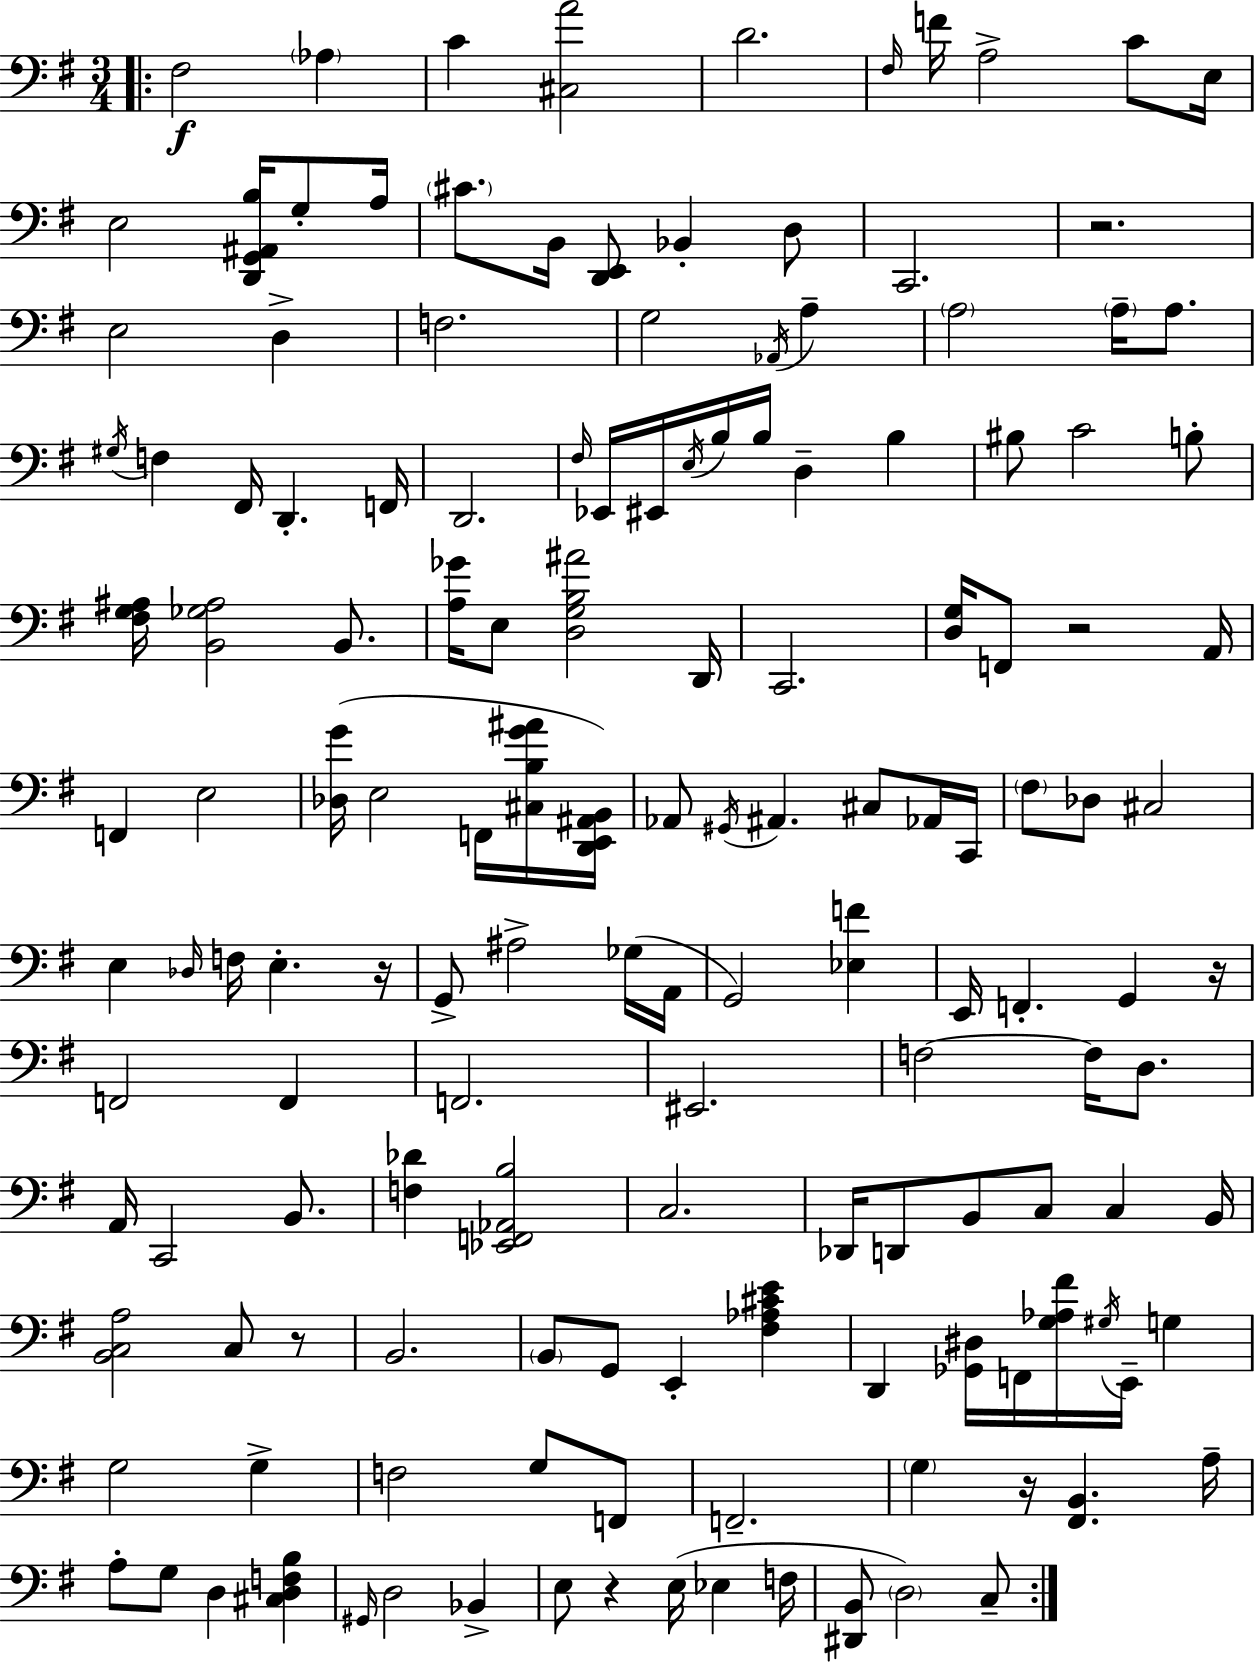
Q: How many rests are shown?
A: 7